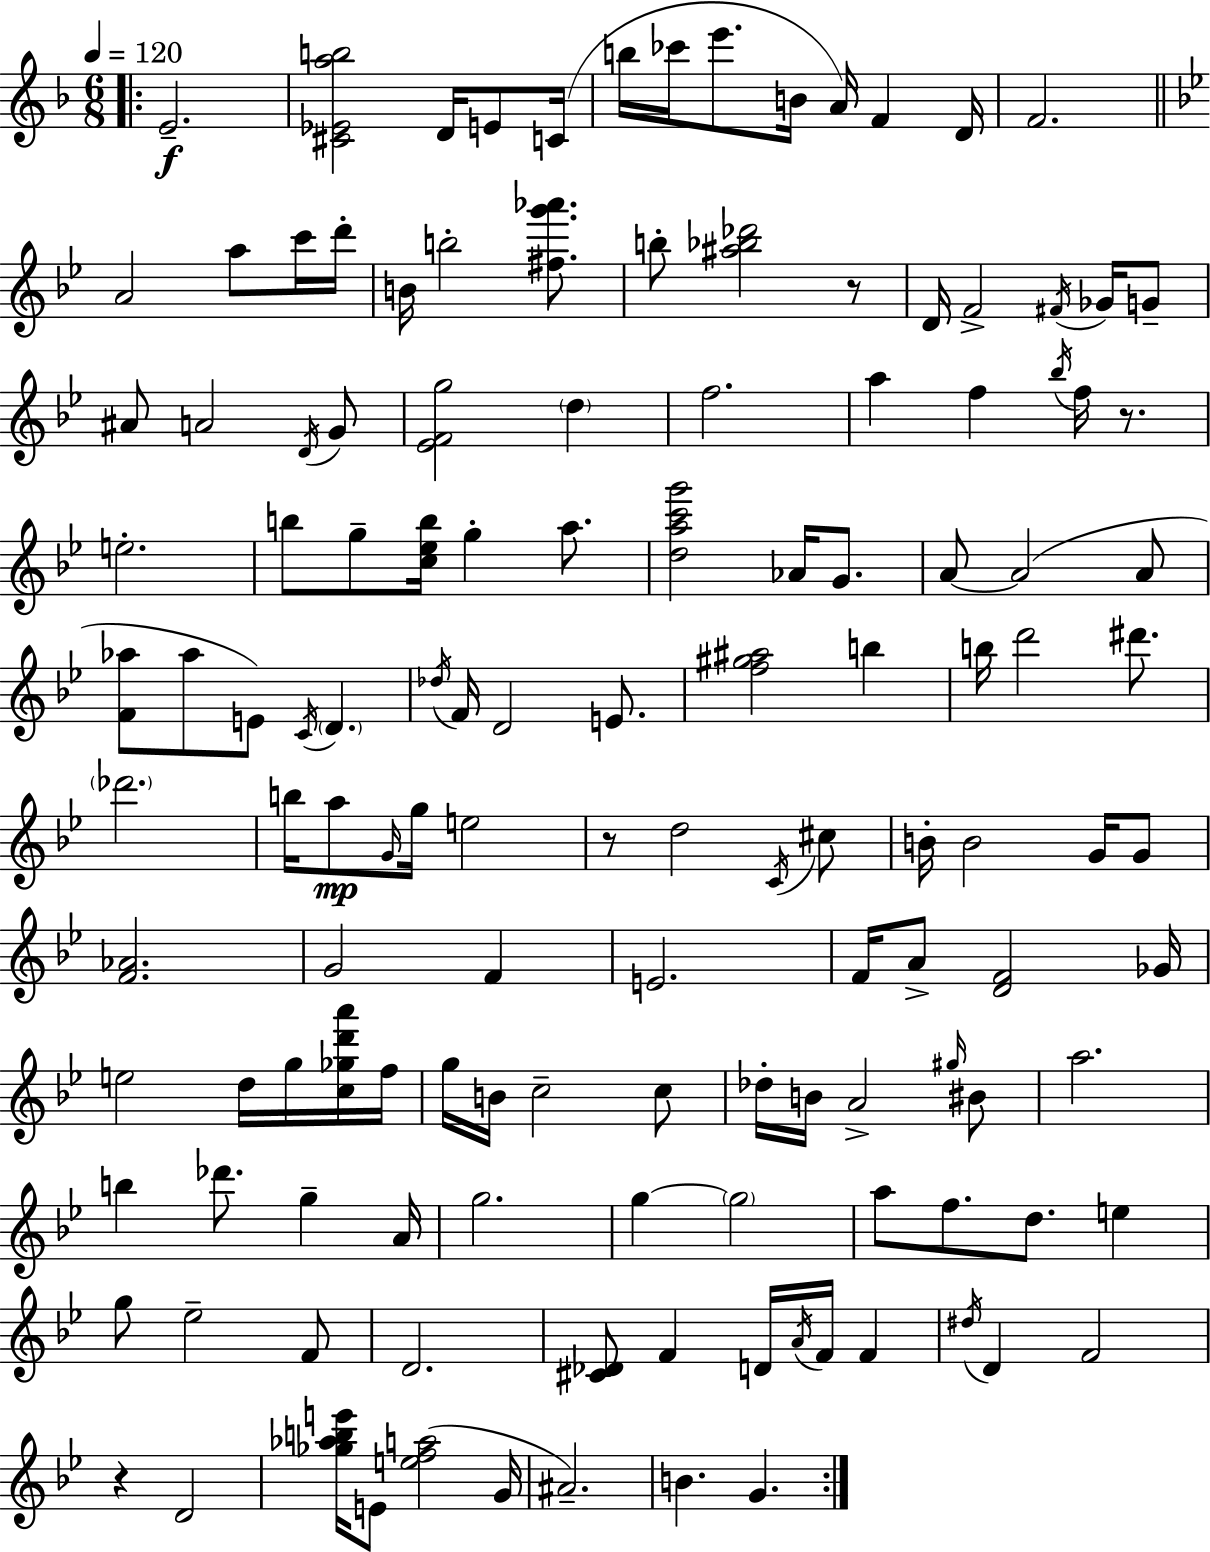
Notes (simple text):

E4/h. [C#4,Eb4,A5,B5]/h D4/s E4/e C4/s B5/s Cb6/s E6/e. B4/s A4/s F4/q D4/s F4/h. A4/h A5/e C6/s D6/s B4/s B5/h [F#5,G6,Ab6]/e. B5/e [A#5,Bb5,Db6]/h R/e D4/s F4/h {F#4/s} Gb4/s G4/e A#4/e A4/h {D4/s} G4/e [Eb4,F4,G5]/h D5/q F5/h. A5/q F5/q {Bb5/s} F5/s R/e. E5/h. B5/e G5/e [C5,Eb5,B5]/s G5/q A5/e. [D5,A5,C6,G6]/h Ab4/s G4/e. A4/e A4/h A4/e [F4,Ab5]/e Ab5/e E4/e {C4/s} D4/q. {Db5/s} F4/s D4/h E4/e. [F5,G#5,A#5]/h B5/q B5/s D6/h D#6/e. Db6/h. B5/s A5/e {G4/s} G5/s E5/h R/e D5/h {C4/s} C#5/e B4/s B4/h G4/s G4/e [F4,Ab4]/h. G4/h F4/q E4/h. F4/s A4/e [D4,F4]/h Gb4/s E5/h D5/s G5/s [C5,Gb5,D6,A6]/s F5/s G5/s B4/s C5/h C5/e Db5/s B4/s A4/h {G#5/s} B#4/e A5/h. B5/q Db6/e. G5/q A4/s G5/h. G5/q G5/h A5/e F5/e. D5/e. E5/q G5/e Eb5/h F4/e D4/h. [C#4,Db4]/e F4/q D4/s {A4/s} F4/s F4/q {D#5/s} D4/q F4/h R/q D4/h [Gb5,Ab5,B5,E6]/s E4/e [E5,F5,A5]/h G4/s A#4/h. B4/q. G4/q.